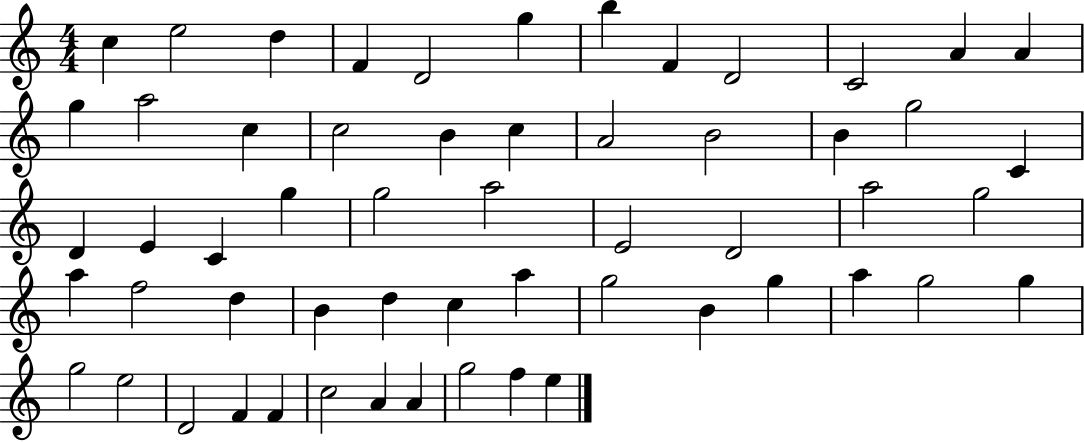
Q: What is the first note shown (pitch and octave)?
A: C5